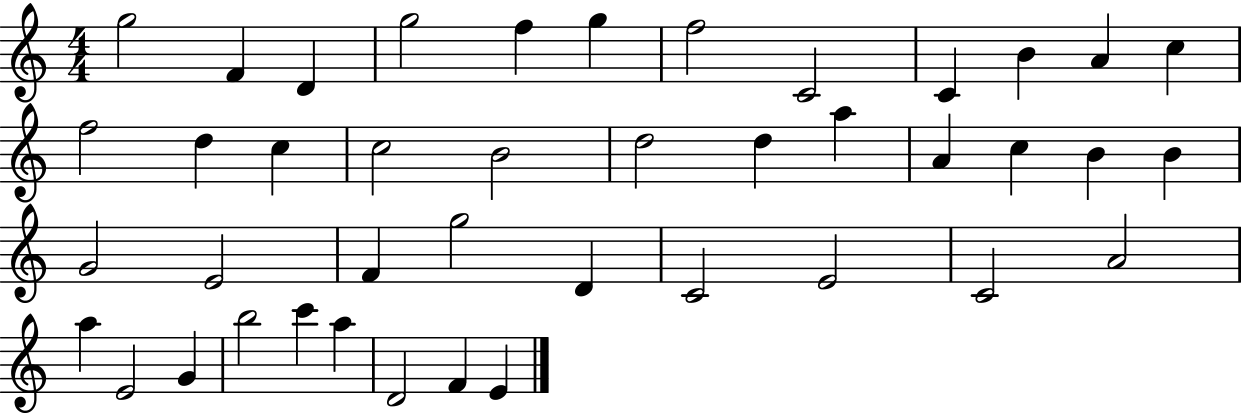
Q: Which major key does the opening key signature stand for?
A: C major